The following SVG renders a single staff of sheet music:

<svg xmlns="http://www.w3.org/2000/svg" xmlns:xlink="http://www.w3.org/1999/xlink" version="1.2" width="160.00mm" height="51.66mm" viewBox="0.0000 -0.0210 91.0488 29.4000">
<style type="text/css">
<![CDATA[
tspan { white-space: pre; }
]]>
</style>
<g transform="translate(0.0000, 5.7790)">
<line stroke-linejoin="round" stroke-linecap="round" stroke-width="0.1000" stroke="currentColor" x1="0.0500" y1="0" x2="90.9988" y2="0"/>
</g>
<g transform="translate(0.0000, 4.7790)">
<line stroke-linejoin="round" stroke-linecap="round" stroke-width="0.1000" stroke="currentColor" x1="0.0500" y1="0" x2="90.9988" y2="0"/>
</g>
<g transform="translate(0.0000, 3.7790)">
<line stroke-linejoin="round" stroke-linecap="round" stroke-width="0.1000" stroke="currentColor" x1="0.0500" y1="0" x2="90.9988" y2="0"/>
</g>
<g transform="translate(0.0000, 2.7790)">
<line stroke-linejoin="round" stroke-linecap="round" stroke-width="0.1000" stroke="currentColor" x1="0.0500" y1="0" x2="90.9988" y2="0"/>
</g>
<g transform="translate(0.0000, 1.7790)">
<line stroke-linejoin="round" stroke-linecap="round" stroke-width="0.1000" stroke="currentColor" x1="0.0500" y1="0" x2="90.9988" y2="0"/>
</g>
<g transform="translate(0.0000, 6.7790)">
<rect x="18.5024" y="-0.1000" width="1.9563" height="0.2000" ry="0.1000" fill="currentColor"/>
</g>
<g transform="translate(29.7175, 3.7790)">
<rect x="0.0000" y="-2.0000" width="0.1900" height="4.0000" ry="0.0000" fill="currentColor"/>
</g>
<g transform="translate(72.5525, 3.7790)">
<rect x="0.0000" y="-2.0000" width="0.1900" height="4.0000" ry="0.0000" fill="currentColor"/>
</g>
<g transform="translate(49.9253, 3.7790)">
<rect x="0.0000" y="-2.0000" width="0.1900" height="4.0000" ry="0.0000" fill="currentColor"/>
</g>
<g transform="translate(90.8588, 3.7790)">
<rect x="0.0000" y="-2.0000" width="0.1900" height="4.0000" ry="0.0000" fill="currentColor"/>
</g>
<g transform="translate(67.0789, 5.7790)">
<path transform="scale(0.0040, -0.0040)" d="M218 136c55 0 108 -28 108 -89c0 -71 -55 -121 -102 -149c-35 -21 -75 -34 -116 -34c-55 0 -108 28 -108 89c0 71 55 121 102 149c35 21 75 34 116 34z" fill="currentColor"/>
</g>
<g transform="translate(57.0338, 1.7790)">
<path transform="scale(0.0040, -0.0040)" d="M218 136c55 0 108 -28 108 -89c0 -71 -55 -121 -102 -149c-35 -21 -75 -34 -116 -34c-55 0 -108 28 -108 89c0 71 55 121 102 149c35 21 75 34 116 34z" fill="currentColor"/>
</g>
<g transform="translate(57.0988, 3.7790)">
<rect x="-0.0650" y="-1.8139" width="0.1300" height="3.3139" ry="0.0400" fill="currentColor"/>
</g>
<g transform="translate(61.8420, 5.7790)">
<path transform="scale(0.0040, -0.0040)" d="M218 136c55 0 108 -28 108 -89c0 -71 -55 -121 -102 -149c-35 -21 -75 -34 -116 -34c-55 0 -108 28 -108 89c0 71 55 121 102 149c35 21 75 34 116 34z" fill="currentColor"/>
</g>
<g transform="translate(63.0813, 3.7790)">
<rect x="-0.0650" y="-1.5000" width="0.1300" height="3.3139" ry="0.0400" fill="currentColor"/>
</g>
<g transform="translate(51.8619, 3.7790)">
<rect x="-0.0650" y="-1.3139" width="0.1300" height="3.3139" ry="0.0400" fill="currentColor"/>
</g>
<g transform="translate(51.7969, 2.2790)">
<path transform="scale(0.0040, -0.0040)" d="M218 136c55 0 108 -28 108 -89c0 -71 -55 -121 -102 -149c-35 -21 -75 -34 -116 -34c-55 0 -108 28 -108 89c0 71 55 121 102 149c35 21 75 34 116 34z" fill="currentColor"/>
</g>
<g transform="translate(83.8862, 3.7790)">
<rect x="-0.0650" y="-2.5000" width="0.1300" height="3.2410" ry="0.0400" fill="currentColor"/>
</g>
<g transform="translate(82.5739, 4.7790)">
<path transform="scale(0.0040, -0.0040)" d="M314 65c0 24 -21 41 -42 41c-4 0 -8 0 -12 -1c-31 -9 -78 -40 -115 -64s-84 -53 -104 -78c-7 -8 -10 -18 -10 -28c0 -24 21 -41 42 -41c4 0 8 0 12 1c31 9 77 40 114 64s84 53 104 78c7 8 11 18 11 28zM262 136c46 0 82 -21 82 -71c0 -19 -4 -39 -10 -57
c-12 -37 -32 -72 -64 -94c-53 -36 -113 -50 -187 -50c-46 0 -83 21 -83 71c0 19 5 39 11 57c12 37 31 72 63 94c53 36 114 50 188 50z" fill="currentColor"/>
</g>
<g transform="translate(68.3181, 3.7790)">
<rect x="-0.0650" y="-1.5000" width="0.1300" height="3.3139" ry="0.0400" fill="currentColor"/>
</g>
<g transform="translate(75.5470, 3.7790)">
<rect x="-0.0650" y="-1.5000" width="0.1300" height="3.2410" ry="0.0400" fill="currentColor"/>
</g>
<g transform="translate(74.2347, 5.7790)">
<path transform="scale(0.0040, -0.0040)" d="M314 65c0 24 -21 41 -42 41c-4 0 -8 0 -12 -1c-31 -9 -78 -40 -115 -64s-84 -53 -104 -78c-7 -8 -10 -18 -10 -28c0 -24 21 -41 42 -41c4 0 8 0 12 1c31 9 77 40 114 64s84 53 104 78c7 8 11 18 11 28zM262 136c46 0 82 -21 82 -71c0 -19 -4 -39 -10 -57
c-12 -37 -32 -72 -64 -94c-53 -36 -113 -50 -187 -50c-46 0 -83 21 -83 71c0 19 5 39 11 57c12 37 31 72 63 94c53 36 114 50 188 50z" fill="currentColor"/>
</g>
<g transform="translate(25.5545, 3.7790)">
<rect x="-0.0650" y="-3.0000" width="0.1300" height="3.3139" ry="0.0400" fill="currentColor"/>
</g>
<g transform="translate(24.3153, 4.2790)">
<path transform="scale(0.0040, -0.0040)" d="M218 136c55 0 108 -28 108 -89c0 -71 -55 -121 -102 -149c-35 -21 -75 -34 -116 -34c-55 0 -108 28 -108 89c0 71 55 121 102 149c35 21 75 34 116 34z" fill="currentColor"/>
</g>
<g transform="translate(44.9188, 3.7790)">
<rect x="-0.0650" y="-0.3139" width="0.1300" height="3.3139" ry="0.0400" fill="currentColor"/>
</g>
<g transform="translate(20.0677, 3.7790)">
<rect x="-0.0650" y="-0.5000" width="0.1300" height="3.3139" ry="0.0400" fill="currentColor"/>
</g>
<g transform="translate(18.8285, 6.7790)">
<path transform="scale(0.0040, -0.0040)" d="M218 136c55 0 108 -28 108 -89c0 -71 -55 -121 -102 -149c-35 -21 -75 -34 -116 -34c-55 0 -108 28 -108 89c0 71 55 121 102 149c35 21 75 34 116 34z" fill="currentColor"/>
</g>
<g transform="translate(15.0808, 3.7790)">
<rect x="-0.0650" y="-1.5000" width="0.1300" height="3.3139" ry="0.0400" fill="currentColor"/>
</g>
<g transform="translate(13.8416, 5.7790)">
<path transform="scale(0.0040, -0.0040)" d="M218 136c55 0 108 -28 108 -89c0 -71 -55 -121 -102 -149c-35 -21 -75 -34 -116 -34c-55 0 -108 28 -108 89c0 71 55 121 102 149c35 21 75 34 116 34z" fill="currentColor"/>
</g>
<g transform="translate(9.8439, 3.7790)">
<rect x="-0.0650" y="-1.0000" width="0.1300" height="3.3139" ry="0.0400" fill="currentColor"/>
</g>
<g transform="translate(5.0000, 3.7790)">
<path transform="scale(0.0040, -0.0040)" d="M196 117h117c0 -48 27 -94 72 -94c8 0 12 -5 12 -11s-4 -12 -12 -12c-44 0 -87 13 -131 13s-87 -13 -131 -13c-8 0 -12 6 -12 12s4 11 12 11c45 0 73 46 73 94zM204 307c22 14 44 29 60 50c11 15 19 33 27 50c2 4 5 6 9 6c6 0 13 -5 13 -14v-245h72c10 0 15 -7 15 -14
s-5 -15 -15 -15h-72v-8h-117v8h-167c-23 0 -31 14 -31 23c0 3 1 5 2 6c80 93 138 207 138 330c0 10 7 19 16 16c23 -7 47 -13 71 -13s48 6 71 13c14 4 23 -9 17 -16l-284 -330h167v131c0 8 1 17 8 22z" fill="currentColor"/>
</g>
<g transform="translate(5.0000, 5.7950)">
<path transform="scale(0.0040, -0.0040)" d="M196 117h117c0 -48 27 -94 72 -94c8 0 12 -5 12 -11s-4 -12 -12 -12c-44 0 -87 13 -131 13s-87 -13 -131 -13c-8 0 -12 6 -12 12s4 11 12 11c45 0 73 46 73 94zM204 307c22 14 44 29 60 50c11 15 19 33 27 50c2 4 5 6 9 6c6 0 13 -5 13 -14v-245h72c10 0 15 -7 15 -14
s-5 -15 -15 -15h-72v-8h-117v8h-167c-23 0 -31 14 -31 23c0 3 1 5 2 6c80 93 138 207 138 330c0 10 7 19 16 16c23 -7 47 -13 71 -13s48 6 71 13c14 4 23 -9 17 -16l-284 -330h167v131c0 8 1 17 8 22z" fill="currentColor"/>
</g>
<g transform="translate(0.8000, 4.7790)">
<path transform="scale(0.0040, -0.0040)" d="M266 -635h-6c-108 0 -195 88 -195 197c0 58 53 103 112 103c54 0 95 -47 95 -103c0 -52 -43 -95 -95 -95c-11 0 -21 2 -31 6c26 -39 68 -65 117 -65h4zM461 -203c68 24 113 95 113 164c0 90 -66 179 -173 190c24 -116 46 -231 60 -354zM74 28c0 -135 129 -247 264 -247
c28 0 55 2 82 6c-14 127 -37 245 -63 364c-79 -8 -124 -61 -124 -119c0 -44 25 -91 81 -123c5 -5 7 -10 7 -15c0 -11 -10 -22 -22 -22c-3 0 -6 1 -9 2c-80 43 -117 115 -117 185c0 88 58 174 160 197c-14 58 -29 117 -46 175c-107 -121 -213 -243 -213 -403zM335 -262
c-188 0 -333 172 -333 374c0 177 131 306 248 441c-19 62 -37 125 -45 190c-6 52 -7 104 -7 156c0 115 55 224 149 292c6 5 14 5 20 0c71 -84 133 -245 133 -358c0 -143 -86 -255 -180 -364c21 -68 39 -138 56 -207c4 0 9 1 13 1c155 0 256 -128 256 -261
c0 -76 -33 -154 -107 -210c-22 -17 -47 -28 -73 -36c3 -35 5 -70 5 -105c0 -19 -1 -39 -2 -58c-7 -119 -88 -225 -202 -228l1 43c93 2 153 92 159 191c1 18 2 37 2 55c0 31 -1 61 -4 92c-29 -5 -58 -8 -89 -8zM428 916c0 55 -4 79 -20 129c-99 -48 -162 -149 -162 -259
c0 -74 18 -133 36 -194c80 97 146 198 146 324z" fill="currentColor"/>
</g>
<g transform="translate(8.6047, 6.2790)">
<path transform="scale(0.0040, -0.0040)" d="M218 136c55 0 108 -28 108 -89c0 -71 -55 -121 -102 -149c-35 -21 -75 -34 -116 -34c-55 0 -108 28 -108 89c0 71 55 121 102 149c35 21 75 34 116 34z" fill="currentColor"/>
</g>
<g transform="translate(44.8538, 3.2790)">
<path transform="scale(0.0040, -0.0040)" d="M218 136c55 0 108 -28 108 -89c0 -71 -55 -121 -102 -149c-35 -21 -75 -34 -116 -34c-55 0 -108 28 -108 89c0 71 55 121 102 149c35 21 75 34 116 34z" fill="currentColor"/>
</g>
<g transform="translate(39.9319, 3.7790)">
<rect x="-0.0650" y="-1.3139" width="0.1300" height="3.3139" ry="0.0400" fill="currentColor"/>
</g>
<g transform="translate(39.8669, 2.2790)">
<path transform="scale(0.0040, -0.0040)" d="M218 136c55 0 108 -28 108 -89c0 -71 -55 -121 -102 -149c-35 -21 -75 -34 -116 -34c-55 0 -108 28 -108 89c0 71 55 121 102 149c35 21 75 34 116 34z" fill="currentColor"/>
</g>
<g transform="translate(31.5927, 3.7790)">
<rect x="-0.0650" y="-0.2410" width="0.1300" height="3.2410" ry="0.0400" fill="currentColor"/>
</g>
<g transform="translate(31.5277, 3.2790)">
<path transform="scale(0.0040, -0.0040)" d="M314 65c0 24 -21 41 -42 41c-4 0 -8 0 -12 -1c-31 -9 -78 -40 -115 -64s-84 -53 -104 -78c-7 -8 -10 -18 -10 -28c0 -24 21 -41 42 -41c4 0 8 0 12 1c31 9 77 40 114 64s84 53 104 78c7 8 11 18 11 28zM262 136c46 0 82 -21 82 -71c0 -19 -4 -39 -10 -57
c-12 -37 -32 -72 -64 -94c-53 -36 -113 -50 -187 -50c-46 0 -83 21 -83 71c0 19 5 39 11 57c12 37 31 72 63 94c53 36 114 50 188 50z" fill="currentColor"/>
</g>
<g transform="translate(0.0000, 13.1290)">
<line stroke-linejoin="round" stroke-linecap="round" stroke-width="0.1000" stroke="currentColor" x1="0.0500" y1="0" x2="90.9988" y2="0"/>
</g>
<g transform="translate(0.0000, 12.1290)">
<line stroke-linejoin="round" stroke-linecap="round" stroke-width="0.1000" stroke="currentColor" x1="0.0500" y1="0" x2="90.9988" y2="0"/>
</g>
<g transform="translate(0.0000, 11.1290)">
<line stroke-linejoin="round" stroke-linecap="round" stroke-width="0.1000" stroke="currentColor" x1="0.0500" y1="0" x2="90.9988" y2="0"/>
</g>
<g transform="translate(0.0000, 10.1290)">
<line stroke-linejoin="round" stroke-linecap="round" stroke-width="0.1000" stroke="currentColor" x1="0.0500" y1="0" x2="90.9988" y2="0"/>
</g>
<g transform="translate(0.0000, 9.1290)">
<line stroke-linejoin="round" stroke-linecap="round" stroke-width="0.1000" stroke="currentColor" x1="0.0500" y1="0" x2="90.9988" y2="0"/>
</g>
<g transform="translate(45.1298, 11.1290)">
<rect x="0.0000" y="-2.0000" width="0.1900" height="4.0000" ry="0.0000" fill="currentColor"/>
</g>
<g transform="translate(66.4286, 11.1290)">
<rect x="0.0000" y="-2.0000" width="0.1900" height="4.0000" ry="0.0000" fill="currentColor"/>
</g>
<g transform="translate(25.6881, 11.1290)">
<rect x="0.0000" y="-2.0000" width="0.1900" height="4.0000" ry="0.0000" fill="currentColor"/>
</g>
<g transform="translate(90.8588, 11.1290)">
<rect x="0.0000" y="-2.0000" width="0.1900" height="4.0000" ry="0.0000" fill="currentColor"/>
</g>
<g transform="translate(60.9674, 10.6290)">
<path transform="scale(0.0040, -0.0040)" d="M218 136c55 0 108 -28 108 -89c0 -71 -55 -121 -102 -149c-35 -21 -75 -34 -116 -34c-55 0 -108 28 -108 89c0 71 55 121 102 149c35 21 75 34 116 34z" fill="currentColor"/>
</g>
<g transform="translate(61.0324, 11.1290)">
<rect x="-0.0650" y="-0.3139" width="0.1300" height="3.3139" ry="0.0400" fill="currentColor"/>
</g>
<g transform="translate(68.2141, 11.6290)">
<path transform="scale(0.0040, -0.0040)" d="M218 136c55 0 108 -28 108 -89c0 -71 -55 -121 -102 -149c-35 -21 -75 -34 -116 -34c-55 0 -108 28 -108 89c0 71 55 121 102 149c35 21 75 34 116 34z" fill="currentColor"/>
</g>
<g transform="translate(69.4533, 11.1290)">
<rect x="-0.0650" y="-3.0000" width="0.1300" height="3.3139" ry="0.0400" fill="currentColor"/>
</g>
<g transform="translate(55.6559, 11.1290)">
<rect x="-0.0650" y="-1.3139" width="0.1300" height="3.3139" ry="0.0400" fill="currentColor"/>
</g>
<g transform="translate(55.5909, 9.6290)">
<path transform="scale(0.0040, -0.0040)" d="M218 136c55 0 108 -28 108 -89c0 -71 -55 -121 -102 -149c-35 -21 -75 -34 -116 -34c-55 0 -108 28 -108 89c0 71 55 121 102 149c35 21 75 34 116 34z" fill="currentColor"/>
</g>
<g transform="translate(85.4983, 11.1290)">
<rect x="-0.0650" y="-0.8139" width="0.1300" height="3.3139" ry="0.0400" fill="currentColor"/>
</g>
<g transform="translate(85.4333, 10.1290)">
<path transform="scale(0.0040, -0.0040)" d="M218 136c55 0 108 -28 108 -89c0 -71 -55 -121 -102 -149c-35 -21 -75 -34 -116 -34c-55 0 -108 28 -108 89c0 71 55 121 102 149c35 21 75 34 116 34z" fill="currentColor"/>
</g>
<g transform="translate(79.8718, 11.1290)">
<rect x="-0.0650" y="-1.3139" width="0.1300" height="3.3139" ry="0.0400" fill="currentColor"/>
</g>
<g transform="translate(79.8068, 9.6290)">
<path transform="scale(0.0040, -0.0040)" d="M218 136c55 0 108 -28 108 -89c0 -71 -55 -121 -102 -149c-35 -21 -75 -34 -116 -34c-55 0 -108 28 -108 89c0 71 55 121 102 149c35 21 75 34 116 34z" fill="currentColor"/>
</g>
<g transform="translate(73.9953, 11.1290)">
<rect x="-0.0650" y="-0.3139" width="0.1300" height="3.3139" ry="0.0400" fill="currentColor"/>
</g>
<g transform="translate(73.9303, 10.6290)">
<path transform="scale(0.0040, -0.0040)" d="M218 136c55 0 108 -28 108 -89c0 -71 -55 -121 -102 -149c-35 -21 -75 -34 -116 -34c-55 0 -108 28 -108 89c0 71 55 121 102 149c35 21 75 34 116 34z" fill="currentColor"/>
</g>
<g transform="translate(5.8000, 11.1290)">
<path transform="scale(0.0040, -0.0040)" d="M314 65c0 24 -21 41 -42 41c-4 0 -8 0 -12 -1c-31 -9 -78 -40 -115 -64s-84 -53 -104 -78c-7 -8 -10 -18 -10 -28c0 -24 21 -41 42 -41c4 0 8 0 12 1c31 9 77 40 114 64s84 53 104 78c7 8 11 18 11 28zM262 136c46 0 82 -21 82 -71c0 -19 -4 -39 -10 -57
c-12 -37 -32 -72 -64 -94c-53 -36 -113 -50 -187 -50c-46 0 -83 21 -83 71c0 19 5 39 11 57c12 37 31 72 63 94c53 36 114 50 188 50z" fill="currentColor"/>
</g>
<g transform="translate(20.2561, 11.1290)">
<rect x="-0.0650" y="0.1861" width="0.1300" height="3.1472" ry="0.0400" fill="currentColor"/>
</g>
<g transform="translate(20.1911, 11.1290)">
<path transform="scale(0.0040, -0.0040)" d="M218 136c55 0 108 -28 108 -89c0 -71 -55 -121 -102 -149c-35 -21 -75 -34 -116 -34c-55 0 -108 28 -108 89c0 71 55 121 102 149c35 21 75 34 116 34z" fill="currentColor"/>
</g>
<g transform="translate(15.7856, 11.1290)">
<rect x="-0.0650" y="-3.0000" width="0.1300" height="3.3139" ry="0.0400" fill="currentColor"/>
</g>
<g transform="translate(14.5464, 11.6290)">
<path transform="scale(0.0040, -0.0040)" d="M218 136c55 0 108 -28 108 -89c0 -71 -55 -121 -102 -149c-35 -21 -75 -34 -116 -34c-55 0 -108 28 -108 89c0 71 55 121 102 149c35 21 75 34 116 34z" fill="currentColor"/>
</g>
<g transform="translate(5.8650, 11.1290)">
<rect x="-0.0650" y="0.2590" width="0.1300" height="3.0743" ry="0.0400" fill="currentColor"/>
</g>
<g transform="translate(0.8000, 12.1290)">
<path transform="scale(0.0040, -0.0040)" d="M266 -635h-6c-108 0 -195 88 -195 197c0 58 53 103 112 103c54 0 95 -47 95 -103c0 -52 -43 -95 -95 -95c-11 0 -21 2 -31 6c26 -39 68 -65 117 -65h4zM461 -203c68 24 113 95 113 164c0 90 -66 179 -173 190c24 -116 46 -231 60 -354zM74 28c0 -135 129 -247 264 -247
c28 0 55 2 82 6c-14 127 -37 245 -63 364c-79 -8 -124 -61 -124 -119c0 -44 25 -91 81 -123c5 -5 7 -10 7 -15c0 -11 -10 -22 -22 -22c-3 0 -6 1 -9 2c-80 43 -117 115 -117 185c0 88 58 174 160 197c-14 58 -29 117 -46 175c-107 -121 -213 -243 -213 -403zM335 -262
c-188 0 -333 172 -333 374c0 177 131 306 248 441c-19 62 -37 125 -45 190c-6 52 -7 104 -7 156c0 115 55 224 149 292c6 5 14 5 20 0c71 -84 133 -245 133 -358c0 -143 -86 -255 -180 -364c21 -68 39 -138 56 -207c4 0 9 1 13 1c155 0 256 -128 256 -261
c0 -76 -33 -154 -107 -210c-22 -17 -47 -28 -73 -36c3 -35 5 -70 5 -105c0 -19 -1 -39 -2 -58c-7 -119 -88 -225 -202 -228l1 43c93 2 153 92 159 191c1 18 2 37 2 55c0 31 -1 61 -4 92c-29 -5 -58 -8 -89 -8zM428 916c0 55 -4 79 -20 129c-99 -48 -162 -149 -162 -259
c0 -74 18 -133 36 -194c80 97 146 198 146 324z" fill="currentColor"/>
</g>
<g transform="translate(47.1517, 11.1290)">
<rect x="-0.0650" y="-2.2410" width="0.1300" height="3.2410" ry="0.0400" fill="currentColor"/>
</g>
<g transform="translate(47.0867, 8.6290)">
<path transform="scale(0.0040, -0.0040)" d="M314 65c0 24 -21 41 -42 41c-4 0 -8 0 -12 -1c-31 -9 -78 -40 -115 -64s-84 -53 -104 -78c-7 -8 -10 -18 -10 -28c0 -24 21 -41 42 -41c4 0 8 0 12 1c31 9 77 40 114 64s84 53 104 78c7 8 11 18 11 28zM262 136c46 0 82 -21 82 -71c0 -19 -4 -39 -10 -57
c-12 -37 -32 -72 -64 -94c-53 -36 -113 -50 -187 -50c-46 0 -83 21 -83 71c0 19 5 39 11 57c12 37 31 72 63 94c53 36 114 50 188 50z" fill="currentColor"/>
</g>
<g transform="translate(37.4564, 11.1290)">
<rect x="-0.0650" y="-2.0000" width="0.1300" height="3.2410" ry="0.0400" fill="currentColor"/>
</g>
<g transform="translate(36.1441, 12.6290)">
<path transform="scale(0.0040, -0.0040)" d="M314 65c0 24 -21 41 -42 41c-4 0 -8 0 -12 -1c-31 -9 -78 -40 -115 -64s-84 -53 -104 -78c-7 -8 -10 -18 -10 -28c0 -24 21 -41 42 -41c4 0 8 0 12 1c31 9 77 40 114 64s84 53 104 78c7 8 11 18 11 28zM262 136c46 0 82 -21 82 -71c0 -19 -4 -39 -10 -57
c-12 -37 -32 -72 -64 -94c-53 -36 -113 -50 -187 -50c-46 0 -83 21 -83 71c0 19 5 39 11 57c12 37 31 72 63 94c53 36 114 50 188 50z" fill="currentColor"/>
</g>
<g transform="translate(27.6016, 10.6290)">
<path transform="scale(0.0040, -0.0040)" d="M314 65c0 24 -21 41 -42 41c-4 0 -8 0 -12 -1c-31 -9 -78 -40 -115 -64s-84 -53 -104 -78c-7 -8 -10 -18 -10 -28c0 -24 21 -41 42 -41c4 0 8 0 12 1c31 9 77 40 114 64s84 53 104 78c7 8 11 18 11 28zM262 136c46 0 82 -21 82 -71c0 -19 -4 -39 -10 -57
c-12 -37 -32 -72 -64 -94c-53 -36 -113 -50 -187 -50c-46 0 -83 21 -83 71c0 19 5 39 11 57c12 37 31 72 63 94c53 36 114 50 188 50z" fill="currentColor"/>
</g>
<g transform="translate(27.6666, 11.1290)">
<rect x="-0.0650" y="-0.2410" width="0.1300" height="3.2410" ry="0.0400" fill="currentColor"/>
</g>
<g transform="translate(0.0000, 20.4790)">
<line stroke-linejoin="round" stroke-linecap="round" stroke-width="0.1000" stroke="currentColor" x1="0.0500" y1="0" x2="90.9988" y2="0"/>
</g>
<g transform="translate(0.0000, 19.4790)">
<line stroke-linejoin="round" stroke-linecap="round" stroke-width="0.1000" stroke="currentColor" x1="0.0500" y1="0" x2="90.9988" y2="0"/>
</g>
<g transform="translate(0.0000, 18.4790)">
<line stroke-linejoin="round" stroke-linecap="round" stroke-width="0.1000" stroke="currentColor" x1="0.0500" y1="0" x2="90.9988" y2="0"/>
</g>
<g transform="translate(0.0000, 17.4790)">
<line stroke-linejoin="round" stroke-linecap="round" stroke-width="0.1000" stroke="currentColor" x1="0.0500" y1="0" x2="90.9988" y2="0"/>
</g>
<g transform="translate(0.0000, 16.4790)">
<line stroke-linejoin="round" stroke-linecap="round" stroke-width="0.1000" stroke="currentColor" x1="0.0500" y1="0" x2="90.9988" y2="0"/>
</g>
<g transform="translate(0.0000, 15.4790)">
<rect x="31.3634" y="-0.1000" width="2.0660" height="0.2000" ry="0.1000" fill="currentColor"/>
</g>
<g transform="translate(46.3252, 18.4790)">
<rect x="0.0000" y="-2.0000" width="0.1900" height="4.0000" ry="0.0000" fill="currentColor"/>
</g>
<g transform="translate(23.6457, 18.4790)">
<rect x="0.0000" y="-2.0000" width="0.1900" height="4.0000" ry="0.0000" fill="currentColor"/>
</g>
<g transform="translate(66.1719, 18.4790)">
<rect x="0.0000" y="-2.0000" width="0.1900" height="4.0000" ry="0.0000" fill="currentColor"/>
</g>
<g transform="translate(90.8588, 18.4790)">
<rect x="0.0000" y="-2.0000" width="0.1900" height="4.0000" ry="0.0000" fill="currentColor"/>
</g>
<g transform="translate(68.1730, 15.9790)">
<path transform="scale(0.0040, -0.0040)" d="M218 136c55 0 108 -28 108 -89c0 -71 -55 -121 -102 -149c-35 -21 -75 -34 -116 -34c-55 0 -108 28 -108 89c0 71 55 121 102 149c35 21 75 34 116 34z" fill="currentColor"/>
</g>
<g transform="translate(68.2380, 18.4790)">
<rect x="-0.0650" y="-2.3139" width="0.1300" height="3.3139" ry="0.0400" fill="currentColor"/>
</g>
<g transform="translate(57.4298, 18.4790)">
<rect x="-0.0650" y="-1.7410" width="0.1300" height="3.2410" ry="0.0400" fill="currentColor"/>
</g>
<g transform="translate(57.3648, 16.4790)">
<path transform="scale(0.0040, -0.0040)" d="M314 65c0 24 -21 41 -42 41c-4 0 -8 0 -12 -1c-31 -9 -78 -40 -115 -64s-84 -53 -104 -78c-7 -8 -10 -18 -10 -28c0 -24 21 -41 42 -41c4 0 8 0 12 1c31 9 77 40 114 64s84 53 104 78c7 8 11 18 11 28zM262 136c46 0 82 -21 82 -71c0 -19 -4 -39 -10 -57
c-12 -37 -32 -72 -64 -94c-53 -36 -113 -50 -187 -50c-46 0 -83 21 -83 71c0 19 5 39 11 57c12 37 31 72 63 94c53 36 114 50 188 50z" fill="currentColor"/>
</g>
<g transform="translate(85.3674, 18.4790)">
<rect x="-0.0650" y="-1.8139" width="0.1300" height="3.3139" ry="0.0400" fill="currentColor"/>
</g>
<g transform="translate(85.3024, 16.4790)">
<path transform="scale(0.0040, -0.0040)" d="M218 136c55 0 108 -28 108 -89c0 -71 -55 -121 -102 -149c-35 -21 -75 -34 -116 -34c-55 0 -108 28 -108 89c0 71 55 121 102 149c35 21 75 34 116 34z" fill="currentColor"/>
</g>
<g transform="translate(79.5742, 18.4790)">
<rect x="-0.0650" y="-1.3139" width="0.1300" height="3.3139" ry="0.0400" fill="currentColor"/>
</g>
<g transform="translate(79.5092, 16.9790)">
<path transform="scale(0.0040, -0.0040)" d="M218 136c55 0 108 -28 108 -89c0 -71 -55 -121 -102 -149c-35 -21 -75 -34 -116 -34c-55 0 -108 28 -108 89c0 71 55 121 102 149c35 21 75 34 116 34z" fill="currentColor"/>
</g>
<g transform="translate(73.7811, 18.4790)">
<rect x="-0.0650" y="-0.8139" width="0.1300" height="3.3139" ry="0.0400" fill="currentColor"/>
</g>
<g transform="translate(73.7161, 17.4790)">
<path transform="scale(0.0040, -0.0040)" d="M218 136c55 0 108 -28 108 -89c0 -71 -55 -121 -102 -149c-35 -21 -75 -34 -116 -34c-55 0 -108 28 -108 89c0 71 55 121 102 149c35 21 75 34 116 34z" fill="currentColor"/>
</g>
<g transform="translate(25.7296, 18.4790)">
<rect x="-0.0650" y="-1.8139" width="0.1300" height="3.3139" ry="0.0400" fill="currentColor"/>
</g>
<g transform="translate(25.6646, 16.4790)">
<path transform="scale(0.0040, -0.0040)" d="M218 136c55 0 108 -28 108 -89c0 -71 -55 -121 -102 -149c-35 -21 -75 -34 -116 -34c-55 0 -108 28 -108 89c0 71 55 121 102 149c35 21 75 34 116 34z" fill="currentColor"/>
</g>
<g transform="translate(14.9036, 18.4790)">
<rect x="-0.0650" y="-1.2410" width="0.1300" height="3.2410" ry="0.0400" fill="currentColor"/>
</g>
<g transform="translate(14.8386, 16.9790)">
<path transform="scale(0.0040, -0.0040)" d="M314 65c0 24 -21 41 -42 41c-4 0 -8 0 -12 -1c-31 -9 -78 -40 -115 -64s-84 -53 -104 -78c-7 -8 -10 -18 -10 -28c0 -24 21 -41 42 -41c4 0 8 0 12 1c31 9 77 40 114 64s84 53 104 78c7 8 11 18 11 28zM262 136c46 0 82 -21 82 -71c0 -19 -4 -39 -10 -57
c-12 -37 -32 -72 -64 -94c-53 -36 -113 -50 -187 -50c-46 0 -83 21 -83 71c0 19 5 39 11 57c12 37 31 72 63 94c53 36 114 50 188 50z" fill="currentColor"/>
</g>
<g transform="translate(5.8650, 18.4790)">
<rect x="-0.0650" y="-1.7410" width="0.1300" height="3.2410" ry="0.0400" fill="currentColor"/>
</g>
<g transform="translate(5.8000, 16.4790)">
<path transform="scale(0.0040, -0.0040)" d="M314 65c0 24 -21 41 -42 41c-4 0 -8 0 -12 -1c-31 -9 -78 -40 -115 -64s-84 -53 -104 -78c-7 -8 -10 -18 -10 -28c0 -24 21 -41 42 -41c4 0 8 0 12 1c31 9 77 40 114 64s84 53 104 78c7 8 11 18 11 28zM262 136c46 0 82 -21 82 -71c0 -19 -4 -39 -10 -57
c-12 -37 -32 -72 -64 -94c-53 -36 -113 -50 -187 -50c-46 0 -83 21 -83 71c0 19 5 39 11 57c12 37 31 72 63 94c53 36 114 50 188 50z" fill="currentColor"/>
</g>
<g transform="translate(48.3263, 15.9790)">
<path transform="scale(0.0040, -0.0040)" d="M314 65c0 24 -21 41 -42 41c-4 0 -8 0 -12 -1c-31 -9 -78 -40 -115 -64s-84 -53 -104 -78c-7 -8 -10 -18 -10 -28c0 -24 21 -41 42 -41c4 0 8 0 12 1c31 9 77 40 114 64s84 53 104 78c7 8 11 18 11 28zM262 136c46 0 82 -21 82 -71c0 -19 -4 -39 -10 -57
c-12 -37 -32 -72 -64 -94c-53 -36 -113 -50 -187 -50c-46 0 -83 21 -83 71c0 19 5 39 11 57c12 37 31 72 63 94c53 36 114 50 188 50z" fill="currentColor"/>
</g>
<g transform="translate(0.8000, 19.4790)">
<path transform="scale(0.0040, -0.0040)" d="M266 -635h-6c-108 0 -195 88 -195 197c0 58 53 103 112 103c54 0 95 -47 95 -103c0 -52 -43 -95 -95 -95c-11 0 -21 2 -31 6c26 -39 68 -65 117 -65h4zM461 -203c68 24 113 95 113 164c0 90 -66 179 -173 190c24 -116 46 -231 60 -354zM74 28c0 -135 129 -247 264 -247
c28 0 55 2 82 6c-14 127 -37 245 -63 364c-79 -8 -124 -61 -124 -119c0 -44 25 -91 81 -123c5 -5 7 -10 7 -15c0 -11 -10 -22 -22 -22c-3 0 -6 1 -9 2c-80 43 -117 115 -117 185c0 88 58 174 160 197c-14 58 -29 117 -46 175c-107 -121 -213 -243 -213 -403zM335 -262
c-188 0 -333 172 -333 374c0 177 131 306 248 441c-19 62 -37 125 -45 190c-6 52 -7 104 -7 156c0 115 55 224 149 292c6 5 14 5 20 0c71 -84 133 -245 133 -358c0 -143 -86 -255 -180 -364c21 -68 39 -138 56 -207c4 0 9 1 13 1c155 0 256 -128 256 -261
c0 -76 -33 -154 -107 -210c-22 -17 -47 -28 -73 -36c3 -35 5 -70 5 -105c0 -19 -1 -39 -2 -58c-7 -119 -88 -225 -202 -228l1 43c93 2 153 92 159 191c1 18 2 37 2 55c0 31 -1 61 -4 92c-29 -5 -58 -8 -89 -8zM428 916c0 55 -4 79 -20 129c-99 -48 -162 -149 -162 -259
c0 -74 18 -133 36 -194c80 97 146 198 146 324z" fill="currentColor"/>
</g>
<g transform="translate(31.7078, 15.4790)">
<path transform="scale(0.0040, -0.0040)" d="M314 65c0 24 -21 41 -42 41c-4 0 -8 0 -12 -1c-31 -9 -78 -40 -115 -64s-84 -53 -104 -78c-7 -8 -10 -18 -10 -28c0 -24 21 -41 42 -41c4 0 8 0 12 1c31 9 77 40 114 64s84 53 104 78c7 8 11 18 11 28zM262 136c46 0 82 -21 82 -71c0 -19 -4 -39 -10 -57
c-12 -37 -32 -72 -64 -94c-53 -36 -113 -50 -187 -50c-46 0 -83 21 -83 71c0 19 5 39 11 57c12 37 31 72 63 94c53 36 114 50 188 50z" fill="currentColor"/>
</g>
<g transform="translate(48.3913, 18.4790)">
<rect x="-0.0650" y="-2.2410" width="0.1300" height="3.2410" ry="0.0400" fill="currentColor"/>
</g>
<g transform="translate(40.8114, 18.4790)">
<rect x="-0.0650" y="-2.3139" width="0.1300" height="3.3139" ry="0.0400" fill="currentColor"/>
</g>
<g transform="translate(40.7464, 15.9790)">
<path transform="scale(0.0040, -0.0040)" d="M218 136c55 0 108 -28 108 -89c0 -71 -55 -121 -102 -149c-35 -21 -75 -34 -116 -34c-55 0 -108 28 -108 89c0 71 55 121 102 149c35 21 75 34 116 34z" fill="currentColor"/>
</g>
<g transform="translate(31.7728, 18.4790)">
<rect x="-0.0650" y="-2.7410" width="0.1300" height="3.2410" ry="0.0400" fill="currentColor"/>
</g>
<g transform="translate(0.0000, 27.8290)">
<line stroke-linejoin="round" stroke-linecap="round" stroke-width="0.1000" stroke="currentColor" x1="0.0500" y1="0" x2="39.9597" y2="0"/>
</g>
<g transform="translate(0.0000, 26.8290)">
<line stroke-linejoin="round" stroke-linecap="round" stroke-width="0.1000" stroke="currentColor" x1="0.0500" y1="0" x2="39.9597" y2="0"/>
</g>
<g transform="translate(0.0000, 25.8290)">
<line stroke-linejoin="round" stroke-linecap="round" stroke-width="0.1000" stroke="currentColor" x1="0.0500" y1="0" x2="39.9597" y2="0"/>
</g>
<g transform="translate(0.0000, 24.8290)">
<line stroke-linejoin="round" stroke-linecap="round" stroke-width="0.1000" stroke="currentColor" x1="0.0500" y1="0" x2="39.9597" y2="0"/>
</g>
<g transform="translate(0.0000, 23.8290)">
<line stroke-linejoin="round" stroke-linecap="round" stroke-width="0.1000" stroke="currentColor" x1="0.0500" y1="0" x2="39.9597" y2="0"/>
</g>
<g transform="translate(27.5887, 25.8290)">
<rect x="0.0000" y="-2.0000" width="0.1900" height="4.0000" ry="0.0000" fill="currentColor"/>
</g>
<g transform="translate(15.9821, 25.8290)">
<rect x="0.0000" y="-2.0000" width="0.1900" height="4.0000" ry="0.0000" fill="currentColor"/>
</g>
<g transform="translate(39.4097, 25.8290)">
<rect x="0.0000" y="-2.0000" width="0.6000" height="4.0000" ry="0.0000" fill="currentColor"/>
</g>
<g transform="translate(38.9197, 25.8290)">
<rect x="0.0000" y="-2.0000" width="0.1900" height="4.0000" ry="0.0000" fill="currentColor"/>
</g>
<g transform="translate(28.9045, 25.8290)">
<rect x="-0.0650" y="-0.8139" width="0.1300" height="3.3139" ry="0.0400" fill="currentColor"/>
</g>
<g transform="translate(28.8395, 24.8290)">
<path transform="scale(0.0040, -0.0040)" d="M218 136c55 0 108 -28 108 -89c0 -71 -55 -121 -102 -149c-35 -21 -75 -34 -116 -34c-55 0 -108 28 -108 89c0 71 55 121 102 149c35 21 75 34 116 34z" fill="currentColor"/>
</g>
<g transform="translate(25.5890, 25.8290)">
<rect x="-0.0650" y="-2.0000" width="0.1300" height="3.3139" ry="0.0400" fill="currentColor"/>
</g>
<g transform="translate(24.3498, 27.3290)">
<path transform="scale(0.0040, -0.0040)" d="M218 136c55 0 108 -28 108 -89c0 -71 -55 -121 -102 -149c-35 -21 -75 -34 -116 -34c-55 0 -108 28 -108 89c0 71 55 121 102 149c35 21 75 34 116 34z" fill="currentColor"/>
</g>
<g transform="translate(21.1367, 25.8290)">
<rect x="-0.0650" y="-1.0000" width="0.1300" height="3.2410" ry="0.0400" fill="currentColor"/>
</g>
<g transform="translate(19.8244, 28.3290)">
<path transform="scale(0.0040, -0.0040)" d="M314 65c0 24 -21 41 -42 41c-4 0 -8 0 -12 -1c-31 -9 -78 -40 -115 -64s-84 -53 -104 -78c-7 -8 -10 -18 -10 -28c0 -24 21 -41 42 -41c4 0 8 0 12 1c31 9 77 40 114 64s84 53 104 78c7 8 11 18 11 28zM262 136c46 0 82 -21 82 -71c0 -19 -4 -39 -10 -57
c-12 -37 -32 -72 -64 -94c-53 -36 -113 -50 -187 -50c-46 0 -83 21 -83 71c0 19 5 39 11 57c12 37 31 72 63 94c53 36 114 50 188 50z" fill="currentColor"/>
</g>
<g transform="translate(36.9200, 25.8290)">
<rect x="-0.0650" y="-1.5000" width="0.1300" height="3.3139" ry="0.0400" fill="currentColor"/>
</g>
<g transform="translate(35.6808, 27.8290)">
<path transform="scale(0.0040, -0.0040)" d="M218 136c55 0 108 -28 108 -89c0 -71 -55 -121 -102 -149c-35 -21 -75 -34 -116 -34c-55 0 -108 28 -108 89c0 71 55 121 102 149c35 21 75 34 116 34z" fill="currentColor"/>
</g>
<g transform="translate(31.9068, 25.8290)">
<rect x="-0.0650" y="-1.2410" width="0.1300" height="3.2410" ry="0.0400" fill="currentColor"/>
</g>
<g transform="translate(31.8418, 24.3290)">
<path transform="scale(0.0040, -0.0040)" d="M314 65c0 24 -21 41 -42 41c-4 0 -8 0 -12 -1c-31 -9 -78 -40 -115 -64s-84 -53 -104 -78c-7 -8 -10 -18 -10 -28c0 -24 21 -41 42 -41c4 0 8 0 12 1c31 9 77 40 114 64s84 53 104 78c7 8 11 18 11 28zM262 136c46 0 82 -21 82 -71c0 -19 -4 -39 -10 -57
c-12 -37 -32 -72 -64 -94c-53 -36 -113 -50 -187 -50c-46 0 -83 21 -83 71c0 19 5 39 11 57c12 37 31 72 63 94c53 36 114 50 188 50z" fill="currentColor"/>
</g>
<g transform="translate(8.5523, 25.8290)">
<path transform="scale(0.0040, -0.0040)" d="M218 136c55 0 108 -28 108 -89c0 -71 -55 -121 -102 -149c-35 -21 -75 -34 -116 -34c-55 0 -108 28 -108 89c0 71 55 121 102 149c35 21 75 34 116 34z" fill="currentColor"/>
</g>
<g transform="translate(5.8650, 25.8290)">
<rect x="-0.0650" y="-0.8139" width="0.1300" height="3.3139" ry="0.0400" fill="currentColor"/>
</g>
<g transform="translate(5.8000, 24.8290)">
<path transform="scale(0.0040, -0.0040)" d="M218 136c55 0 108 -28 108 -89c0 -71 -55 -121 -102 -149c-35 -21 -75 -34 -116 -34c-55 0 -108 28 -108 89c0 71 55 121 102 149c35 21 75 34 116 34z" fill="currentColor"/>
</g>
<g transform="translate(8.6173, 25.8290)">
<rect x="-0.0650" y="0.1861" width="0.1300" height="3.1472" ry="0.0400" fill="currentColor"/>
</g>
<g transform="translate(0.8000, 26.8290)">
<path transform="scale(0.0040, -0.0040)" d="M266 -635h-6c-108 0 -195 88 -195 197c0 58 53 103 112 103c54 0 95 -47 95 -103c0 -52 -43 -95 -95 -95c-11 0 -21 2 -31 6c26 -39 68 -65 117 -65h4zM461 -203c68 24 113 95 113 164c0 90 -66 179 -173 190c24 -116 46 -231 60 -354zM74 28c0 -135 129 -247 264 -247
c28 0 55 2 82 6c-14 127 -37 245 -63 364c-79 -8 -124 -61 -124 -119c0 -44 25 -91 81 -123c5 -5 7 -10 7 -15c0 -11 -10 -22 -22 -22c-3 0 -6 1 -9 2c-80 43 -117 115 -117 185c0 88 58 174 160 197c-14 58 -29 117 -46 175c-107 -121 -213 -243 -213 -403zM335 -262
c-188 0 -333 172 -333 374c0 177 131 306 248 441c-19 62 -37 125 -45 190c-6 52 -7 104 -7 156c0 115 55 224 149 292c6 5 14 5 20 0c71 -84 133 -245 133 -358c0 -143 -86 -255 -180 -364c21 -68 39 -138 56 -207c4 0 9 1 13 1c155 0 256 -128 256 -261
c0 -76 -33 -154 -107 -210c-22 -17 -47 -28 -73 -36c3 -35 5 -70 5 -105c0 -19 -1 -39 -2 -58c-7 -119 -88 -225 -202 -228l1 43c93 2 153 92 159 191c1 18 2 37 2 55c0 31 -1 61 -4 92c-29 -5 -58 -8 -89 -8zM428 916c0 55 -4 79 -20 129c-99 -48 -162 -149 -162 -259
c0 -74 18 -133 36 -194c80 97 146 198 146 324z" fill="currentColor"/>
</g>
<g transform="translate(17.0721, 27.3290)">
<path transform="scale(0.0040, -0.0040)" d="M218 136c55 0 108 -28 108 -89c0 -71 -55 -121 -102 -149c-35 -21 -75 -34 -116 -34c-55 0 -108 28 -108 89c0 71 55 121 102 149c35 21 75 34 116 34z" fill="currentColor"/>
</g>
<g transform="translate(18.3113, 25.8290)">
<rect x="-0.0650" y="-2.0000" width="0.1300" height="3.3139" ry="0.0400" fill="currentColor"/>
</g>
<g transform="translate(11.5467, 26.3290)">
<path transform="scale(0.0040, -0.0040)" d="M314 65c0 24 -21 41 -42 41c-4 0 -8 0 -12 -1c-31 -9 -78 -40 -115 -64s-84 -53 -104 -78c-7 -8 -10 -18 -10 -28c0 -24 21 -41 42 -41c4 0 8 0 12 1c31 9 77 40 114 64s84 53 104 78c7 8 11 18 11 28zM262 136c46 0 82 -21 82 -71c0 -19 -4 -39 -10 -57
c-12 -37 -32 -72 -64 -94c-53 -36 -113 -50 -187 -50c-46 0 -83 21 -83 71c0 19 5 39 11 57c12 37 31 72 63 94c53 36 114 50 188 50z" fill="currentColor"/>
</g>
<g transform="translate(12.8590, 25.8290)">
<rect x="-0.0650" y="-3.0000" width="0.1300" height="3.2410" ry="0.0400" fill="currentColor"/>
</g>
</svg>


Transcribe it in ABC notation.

X:1
T:
M:4/4
L:1/8
K:C
D2 E2 C2 A2 | c4 e2 c2 | e2 f2 E2 E2 | E4 G4 |
B4 A2 B2 | c4 F4 | g4 e2 c2 | A2 c2 e2 d2 |
f4 e4 | f2 a4 g2 | g4 f4 | g2 d2 e2 f2 |
d2 B2 A4 | F2 D4 F2 | d2 e4 E2 |]